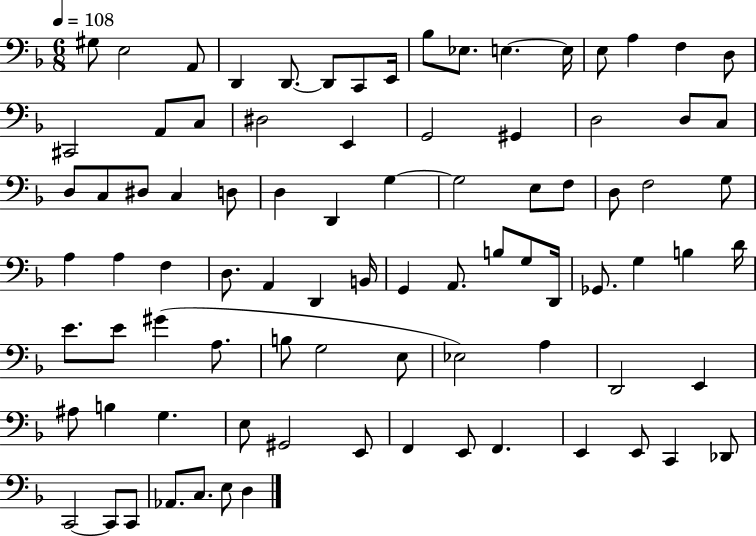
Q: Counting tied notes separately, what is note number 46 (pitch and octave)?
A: D2